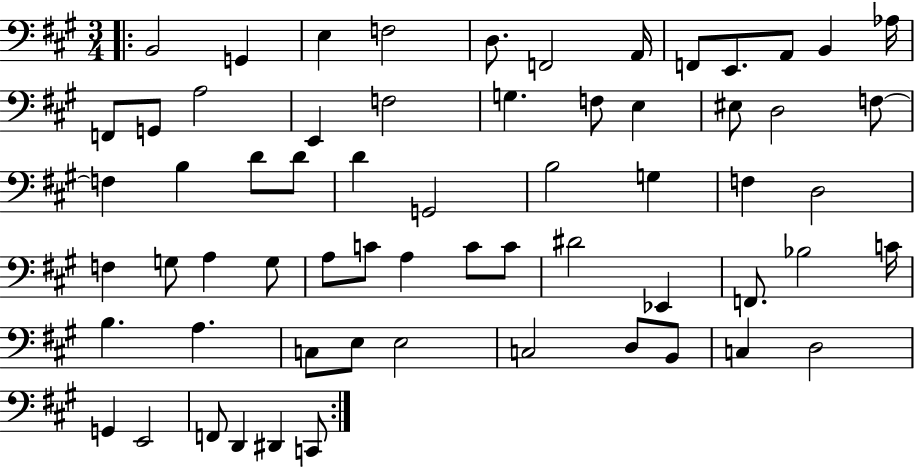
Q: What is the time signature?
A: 3/4